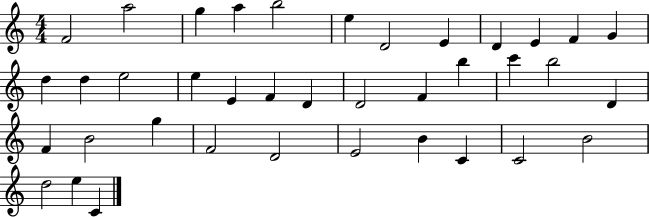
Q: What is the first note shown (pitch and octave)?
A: F4